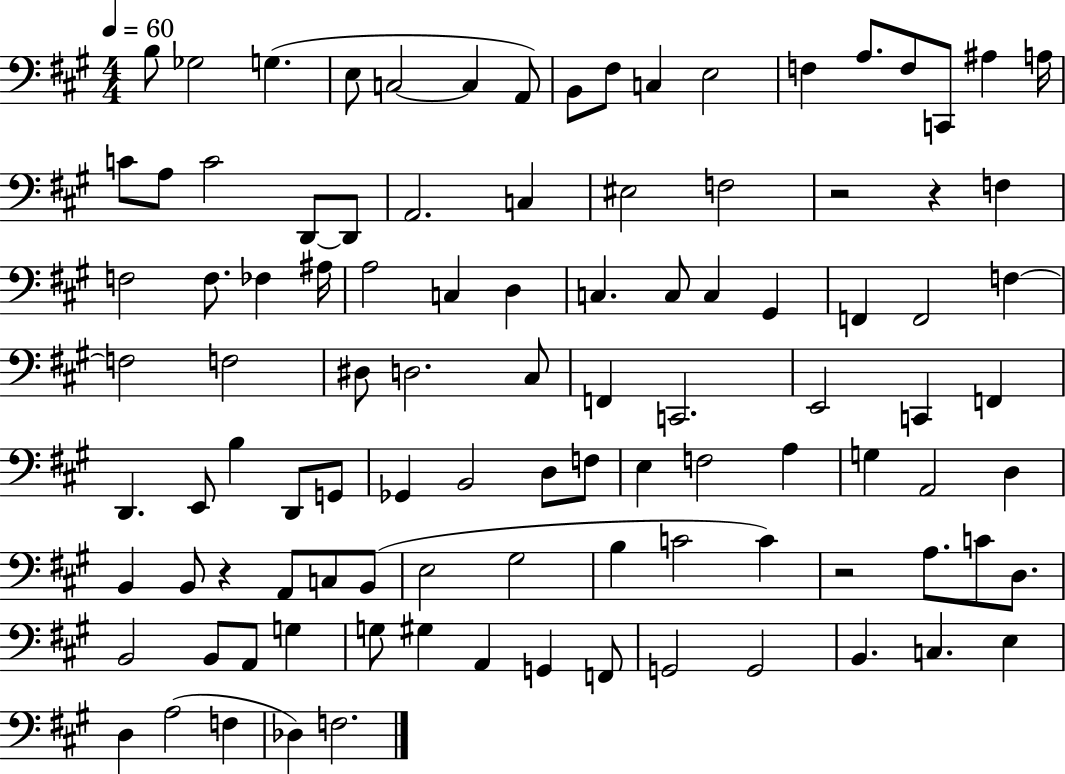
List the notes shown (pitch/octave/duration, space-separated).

B3/e Gb3/h G3/q. E3/e C3/h C3/q A2/e B2/e F#3/e C3/q E3/h F3/q A3/e. F3/e C2/e A#3/q A3/s C4/e A3/e C4/h D2/e D2/e A2/h. C3/q E#3/h F3/h R/h R/q F3/q F3/h F3/e. Fb3/q A#3/s A3/h C3/q D3/q C3/q. C3/e C3/q G#2/q F2/q F2/h F3/q F3/h F3/h D#3/e D3/h. C#3/e F2/q C2/h. E2/h C2/q F2/q D2/q. E2/e B3/q D2/e G2/e Gb2/q B2/h D3/e F3/e E3/q F3/h A3/q G3/q A2/h D3/q B2/q B2/e R/q A2/e C3/e B2/e E3/h G#3/h B3/q C4/h C4/q R/h A3/e. C4/e D3/e. B2/h B2/e A2/e G3/q G3/e G#3/q A2/q G2/q F2/e G2/h G2/h B2/q. C3/q. E3/q D3/q A3/h F3/q Db3/q F3/h.